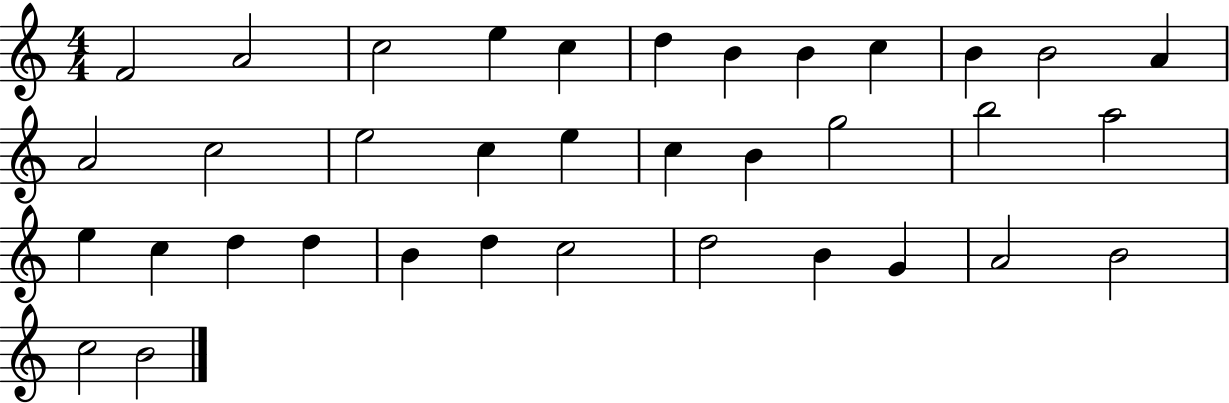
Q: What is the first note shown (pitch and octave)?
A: F4